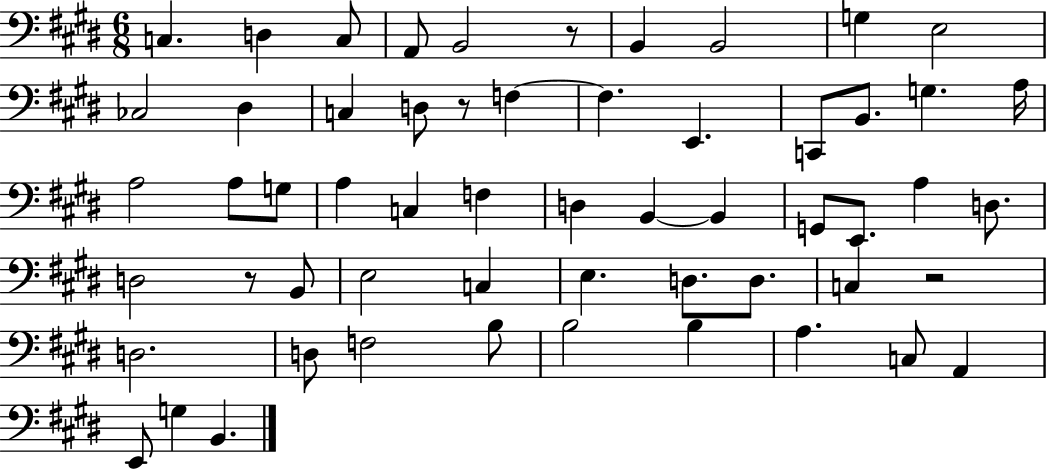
{
  \clef bass
  \numericTimeSignature
  \time 6/8
  \key e \major
  c4. d4 c8 | a,8 b,2 r8 | b,4 b,2 | g4 e2 | \break ces2 dis4 | c4 d8 r8 f4~ | f4. e,4. | c,8 b,8. g4. a16 | \break a2 a8 g8 | a4 c4 f4 | d4 b,4~ b,4 | g,8 e,8. a4 d8. | \break d2 r8 b,8 | e2 c4 | e4. d8. d8. | c4 r2 | \break d2. | d8 f2 b8 | b2 b4 | a4. c8 a,4 | \break e,8 g4 b,4. | \bar "|."
}